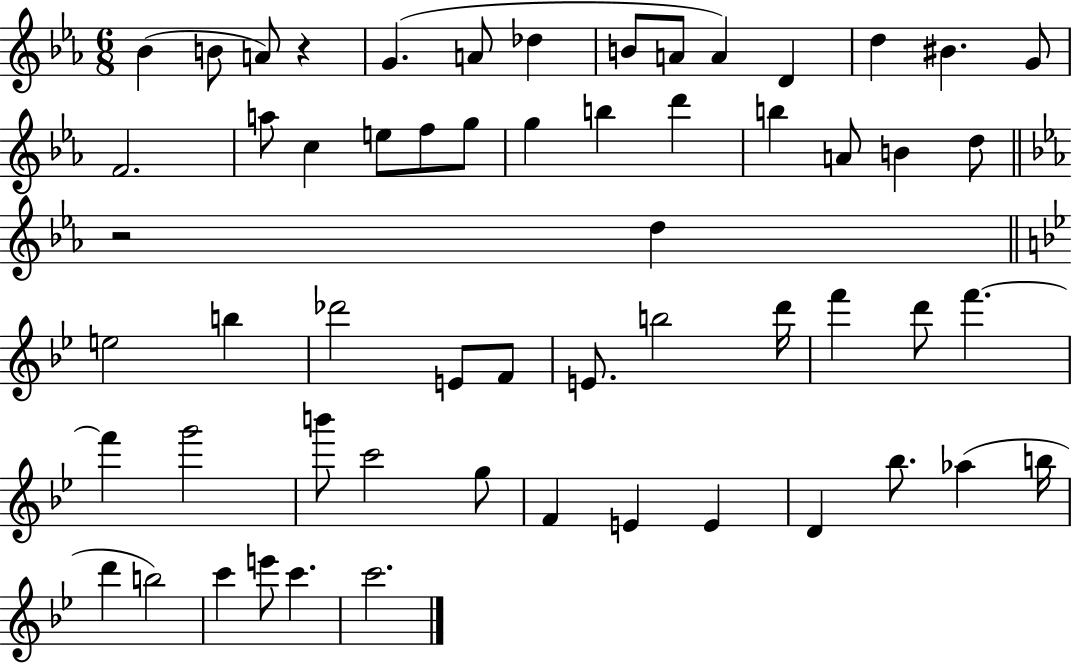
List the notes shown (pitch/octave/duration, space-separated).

Bb4/q B4/e A4/e R/q G4/q. A4/e Db5/q B4/e A4/e A4/q D4/q D5/q B#4/q. G4/e F4/h. A5/e C5/q E5/e F5/e G5/e G5/q B5/q D6/q B5/q A4/e B4/q D5/e R/h D5/q E5/h B5/q Db6/h E4/e F4/e E4/e. B5/h D6/s F6/q D6/e F6/q. F6/q G6/h B6/e C6/h G5/e F4/q E4/q E4/q D4/q Bb5/e. Ab5/q B5/s D6/q B5/h C6/q E6/e C6/q. C6/h.